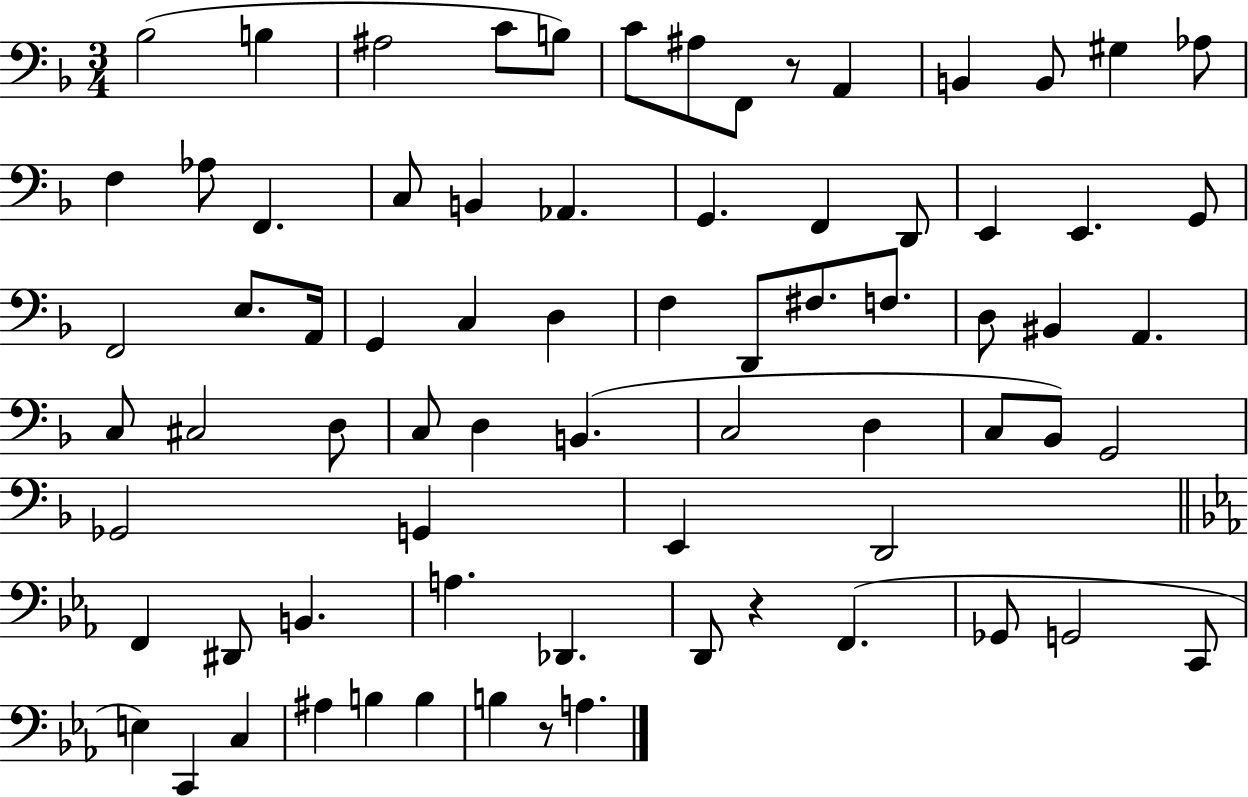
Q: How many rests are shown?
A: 3